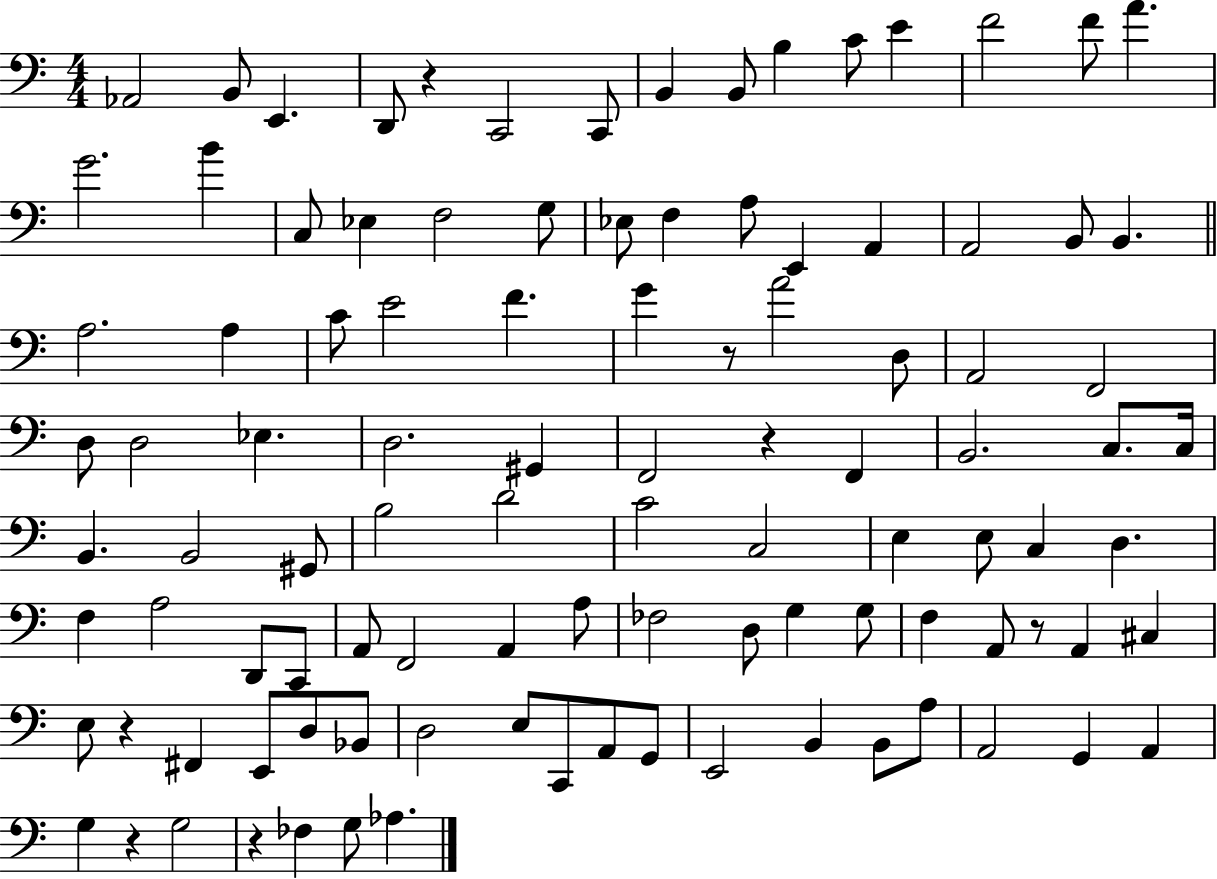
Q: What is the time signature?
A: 4/4